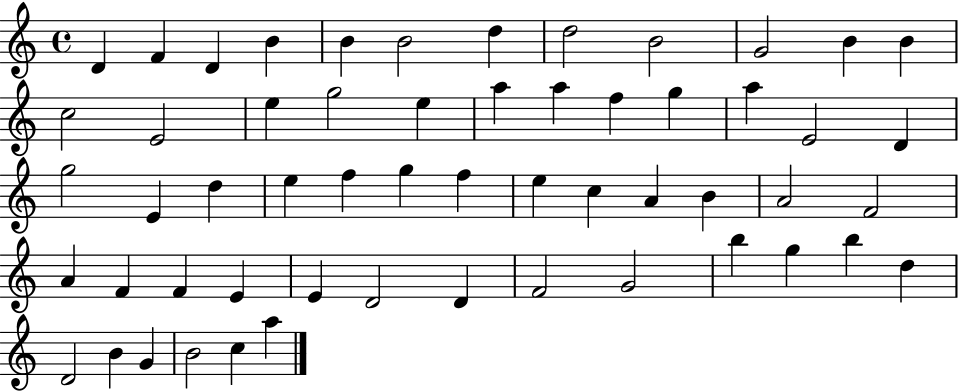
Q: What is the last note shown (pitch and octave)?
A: A5